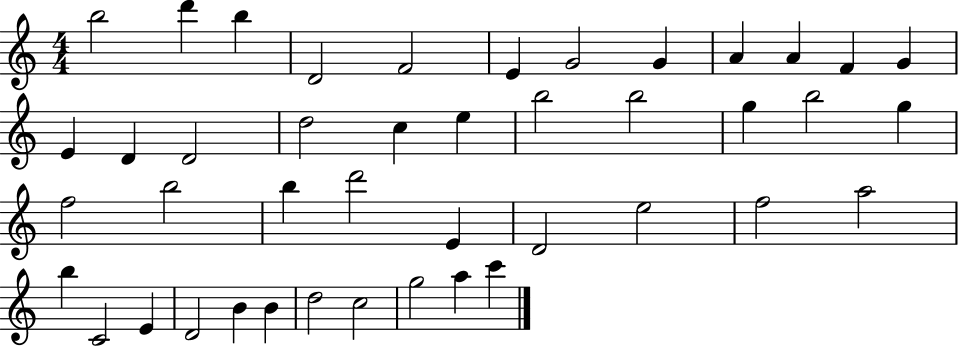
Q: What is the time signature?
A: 4/4